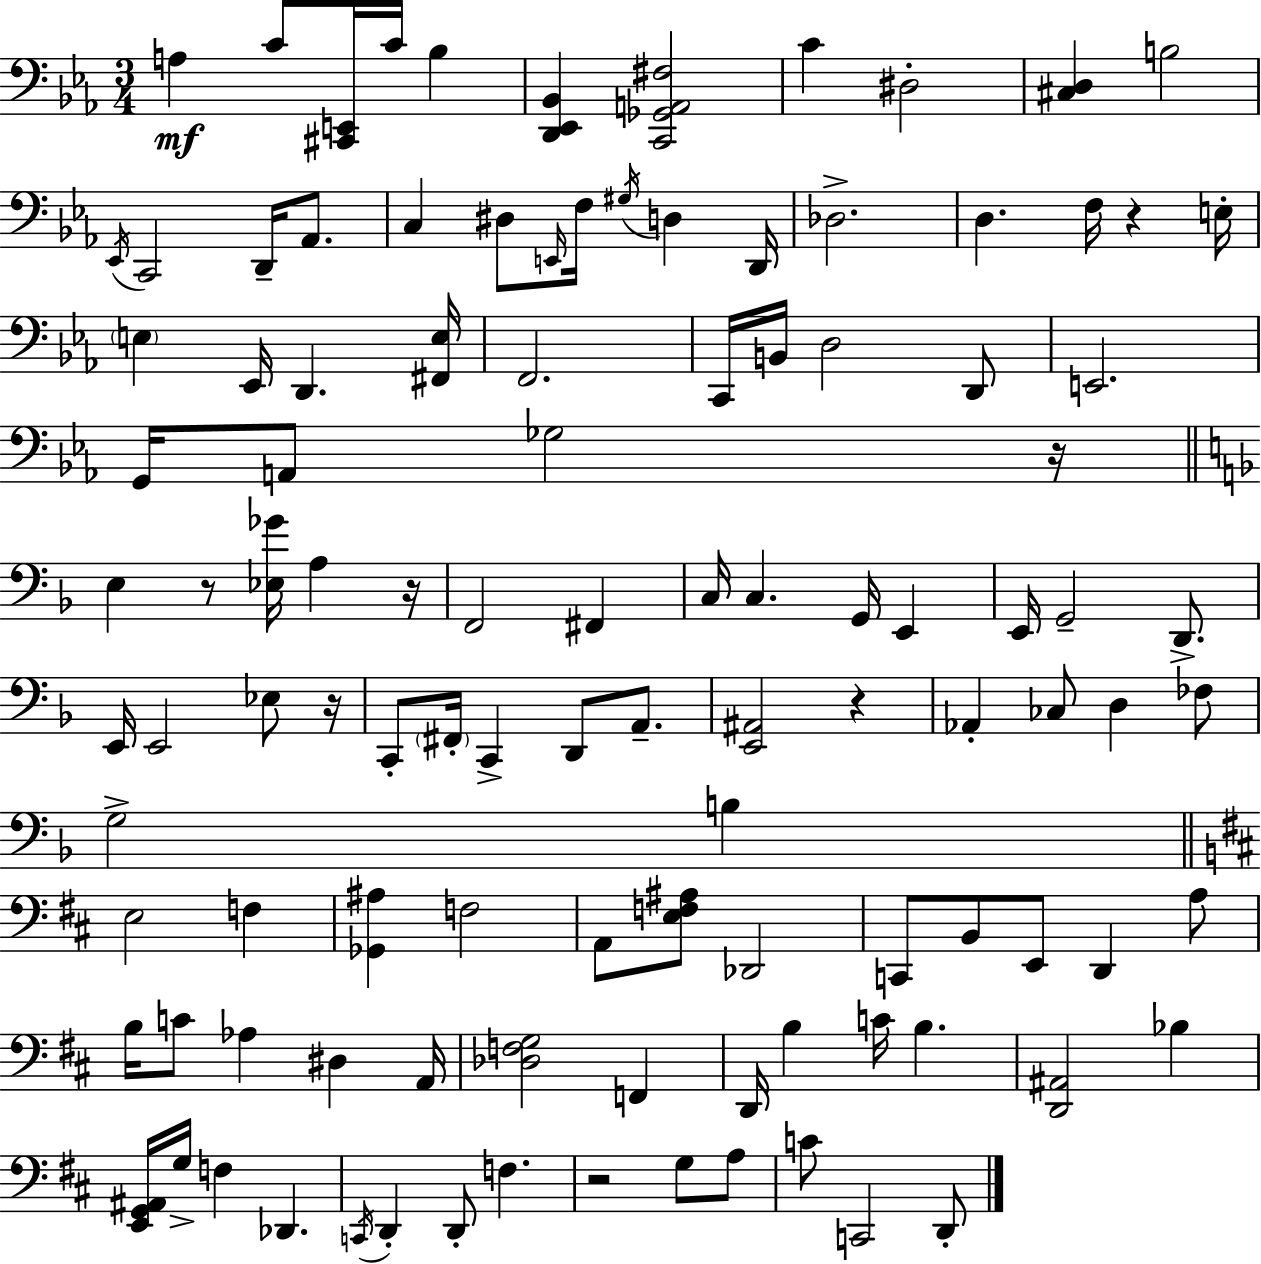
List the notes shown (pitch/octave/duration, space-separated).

A3/q C4/e [C#2,E2]/s C4/s Bb3/q [D2,Eb2,Bb2]/q [C2,Gb2,A2,F#3]/h C4/q D#3/h [C#3,D3]/q B3/h {Eb2/s} C2/h D2/s Ab2/e. C3/q D#3/e {E2/s} F3/s {G#3/s} D3/q D2/s Db3/h. D3/q. F3/s R/q E3/s E3/q Eb2/s D2/q. [F#2,E3]/s F2/h. C2/s B2/s D3/h D2/e E2/h. G2/s A2/e Gb3/h R/s E3/q R/e [Eb3,Gb4]/s A3/q R/s F2/h F#2/q C3/s C3/q. G2/s E2/q E2/s G2/h D2/e. E2/s E2/h Eb3/e R/s C2/e F#2/s C2/q D2/e A2/e. [E2,A#2]/h R/q Ab2/q Cb3/e D3/q Fb3/e G3/h B3/q E3/h F3/q [Gb2,A#3]/q F3/h A2/e [E3,F3,A#3]/e Db2/h C2/e B2/e E2/e D2/q A3/e B3/s C4/e Ab3/q D#3/q A2/s [Db3,F3,G3]/h F2/q D2/s B3/q C4/s B3/q. [D2,A#2]/h Bb3/q [E2,G2,A#2]/s G3/s F3/q Db2/q. {C2/s} D2/q D2/e F3/q. R/h G3/e A3/e C4/e C2/h D2/e